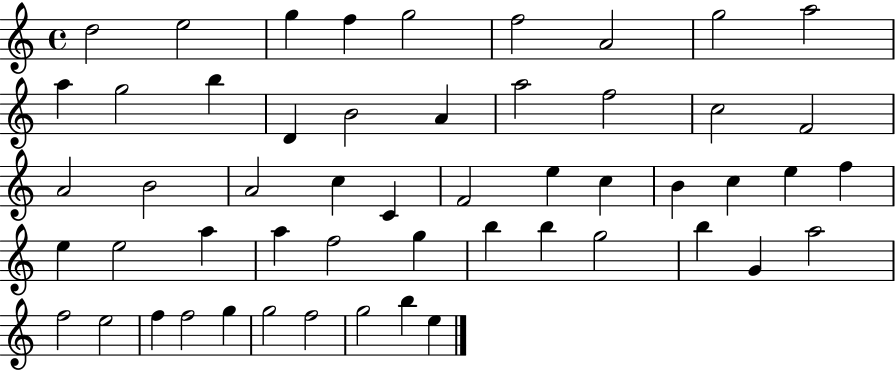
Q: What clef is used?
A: treble